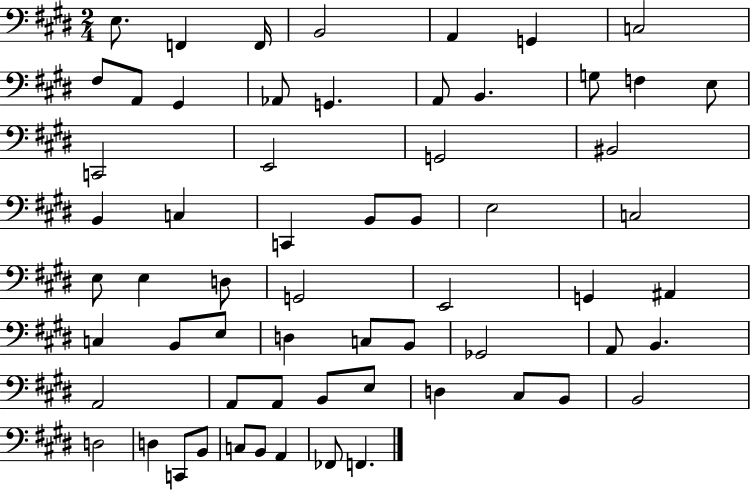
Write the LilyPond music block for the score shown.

{
  \clef bass
  \numericTimeSignature
  \time 2/4
  \key e \major
  e8. f,4 f,16 | b,2 | a,4 g,4 | c2 | \break fis8 a,8 gis,4 | aes,8 g,4. | a,8 b,4. | g8 f4 e8 | \break c,2 | e,2 | g,2 | bis,2 | \break b,4 c4 | c,4 b,8 b,8 | e2 | c2 | \break e8 e4 d8 | g,2 | e,2 | g,4 ais,4 | \break c4 b,8 e8 | d4 c8 b,8 | ges,2 | a,8 b,4. | \break a,2 | a,8 a,8 b,8 e8 | d4 cis8 b,8 | b,2 | \break d2 | d4 c,8 b,8 | c8 b,8 a,4 | fes,8 f,4. | \break \bar "|."
}